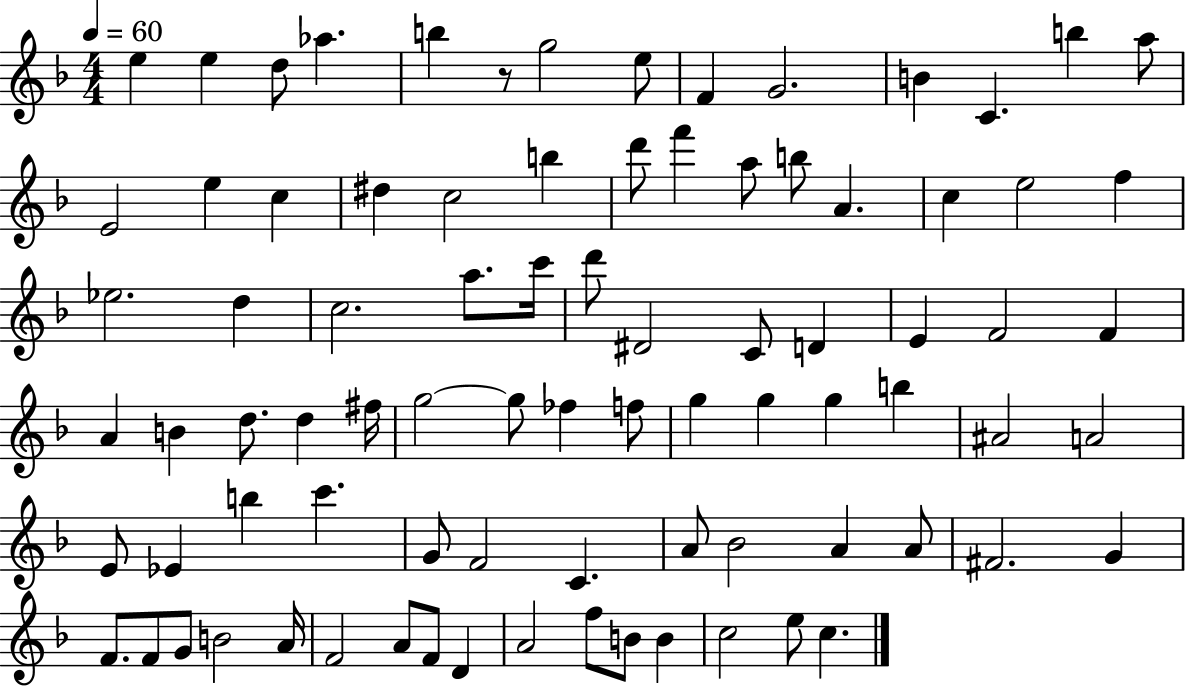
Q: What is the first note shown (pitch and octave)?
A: E5